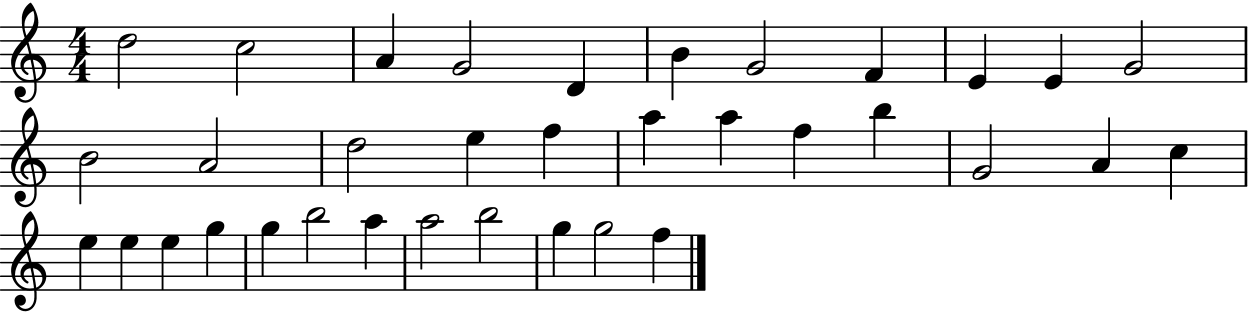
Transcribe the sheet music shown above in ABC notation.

X:1
T:
M:4/4
L:1/8
K:C
d4 c4 | A2 G4 D2 | B2 G4 F2 | E2 E2 G4 |
B4 A4 | d4 e2 f2 | a2 a2 f2 b2 | G4 A2 c2 |
e2 e2 e2 g2 | g2 b4 a2 | a4 b4 | g2 g4 f2 |]